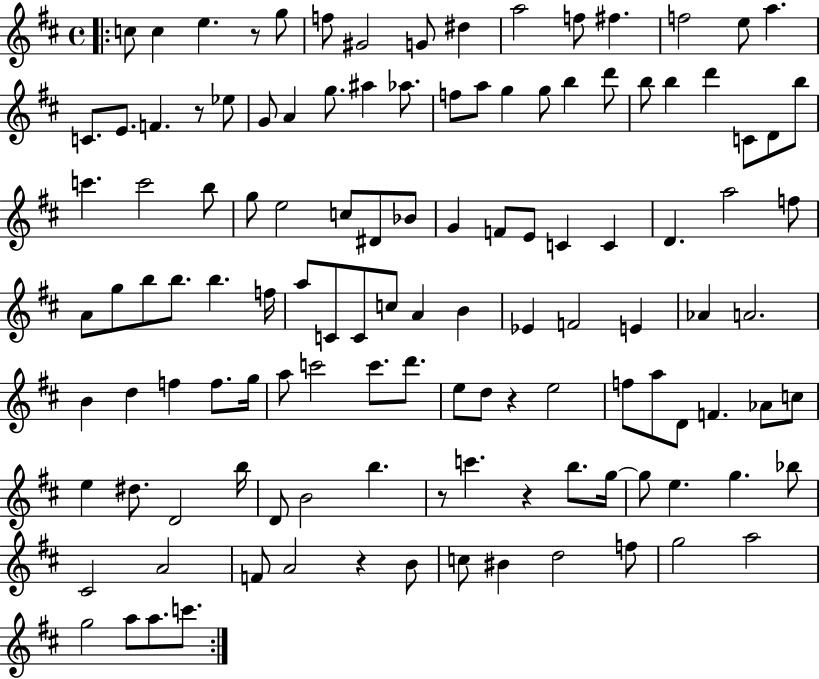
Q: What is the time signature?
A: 4/4